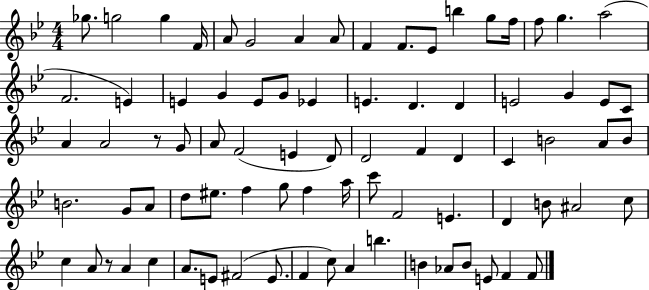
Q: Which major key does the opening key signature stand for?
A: Bb major